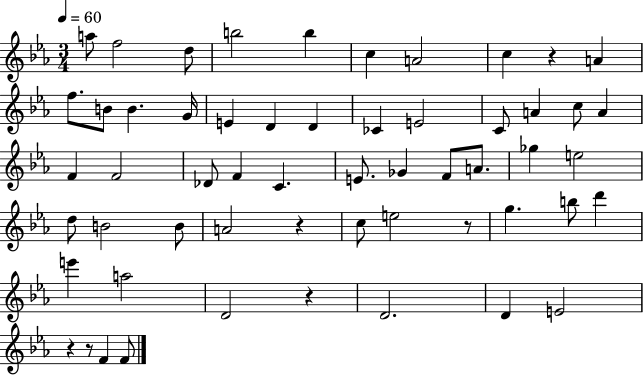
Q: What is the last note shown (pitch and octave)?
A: F4